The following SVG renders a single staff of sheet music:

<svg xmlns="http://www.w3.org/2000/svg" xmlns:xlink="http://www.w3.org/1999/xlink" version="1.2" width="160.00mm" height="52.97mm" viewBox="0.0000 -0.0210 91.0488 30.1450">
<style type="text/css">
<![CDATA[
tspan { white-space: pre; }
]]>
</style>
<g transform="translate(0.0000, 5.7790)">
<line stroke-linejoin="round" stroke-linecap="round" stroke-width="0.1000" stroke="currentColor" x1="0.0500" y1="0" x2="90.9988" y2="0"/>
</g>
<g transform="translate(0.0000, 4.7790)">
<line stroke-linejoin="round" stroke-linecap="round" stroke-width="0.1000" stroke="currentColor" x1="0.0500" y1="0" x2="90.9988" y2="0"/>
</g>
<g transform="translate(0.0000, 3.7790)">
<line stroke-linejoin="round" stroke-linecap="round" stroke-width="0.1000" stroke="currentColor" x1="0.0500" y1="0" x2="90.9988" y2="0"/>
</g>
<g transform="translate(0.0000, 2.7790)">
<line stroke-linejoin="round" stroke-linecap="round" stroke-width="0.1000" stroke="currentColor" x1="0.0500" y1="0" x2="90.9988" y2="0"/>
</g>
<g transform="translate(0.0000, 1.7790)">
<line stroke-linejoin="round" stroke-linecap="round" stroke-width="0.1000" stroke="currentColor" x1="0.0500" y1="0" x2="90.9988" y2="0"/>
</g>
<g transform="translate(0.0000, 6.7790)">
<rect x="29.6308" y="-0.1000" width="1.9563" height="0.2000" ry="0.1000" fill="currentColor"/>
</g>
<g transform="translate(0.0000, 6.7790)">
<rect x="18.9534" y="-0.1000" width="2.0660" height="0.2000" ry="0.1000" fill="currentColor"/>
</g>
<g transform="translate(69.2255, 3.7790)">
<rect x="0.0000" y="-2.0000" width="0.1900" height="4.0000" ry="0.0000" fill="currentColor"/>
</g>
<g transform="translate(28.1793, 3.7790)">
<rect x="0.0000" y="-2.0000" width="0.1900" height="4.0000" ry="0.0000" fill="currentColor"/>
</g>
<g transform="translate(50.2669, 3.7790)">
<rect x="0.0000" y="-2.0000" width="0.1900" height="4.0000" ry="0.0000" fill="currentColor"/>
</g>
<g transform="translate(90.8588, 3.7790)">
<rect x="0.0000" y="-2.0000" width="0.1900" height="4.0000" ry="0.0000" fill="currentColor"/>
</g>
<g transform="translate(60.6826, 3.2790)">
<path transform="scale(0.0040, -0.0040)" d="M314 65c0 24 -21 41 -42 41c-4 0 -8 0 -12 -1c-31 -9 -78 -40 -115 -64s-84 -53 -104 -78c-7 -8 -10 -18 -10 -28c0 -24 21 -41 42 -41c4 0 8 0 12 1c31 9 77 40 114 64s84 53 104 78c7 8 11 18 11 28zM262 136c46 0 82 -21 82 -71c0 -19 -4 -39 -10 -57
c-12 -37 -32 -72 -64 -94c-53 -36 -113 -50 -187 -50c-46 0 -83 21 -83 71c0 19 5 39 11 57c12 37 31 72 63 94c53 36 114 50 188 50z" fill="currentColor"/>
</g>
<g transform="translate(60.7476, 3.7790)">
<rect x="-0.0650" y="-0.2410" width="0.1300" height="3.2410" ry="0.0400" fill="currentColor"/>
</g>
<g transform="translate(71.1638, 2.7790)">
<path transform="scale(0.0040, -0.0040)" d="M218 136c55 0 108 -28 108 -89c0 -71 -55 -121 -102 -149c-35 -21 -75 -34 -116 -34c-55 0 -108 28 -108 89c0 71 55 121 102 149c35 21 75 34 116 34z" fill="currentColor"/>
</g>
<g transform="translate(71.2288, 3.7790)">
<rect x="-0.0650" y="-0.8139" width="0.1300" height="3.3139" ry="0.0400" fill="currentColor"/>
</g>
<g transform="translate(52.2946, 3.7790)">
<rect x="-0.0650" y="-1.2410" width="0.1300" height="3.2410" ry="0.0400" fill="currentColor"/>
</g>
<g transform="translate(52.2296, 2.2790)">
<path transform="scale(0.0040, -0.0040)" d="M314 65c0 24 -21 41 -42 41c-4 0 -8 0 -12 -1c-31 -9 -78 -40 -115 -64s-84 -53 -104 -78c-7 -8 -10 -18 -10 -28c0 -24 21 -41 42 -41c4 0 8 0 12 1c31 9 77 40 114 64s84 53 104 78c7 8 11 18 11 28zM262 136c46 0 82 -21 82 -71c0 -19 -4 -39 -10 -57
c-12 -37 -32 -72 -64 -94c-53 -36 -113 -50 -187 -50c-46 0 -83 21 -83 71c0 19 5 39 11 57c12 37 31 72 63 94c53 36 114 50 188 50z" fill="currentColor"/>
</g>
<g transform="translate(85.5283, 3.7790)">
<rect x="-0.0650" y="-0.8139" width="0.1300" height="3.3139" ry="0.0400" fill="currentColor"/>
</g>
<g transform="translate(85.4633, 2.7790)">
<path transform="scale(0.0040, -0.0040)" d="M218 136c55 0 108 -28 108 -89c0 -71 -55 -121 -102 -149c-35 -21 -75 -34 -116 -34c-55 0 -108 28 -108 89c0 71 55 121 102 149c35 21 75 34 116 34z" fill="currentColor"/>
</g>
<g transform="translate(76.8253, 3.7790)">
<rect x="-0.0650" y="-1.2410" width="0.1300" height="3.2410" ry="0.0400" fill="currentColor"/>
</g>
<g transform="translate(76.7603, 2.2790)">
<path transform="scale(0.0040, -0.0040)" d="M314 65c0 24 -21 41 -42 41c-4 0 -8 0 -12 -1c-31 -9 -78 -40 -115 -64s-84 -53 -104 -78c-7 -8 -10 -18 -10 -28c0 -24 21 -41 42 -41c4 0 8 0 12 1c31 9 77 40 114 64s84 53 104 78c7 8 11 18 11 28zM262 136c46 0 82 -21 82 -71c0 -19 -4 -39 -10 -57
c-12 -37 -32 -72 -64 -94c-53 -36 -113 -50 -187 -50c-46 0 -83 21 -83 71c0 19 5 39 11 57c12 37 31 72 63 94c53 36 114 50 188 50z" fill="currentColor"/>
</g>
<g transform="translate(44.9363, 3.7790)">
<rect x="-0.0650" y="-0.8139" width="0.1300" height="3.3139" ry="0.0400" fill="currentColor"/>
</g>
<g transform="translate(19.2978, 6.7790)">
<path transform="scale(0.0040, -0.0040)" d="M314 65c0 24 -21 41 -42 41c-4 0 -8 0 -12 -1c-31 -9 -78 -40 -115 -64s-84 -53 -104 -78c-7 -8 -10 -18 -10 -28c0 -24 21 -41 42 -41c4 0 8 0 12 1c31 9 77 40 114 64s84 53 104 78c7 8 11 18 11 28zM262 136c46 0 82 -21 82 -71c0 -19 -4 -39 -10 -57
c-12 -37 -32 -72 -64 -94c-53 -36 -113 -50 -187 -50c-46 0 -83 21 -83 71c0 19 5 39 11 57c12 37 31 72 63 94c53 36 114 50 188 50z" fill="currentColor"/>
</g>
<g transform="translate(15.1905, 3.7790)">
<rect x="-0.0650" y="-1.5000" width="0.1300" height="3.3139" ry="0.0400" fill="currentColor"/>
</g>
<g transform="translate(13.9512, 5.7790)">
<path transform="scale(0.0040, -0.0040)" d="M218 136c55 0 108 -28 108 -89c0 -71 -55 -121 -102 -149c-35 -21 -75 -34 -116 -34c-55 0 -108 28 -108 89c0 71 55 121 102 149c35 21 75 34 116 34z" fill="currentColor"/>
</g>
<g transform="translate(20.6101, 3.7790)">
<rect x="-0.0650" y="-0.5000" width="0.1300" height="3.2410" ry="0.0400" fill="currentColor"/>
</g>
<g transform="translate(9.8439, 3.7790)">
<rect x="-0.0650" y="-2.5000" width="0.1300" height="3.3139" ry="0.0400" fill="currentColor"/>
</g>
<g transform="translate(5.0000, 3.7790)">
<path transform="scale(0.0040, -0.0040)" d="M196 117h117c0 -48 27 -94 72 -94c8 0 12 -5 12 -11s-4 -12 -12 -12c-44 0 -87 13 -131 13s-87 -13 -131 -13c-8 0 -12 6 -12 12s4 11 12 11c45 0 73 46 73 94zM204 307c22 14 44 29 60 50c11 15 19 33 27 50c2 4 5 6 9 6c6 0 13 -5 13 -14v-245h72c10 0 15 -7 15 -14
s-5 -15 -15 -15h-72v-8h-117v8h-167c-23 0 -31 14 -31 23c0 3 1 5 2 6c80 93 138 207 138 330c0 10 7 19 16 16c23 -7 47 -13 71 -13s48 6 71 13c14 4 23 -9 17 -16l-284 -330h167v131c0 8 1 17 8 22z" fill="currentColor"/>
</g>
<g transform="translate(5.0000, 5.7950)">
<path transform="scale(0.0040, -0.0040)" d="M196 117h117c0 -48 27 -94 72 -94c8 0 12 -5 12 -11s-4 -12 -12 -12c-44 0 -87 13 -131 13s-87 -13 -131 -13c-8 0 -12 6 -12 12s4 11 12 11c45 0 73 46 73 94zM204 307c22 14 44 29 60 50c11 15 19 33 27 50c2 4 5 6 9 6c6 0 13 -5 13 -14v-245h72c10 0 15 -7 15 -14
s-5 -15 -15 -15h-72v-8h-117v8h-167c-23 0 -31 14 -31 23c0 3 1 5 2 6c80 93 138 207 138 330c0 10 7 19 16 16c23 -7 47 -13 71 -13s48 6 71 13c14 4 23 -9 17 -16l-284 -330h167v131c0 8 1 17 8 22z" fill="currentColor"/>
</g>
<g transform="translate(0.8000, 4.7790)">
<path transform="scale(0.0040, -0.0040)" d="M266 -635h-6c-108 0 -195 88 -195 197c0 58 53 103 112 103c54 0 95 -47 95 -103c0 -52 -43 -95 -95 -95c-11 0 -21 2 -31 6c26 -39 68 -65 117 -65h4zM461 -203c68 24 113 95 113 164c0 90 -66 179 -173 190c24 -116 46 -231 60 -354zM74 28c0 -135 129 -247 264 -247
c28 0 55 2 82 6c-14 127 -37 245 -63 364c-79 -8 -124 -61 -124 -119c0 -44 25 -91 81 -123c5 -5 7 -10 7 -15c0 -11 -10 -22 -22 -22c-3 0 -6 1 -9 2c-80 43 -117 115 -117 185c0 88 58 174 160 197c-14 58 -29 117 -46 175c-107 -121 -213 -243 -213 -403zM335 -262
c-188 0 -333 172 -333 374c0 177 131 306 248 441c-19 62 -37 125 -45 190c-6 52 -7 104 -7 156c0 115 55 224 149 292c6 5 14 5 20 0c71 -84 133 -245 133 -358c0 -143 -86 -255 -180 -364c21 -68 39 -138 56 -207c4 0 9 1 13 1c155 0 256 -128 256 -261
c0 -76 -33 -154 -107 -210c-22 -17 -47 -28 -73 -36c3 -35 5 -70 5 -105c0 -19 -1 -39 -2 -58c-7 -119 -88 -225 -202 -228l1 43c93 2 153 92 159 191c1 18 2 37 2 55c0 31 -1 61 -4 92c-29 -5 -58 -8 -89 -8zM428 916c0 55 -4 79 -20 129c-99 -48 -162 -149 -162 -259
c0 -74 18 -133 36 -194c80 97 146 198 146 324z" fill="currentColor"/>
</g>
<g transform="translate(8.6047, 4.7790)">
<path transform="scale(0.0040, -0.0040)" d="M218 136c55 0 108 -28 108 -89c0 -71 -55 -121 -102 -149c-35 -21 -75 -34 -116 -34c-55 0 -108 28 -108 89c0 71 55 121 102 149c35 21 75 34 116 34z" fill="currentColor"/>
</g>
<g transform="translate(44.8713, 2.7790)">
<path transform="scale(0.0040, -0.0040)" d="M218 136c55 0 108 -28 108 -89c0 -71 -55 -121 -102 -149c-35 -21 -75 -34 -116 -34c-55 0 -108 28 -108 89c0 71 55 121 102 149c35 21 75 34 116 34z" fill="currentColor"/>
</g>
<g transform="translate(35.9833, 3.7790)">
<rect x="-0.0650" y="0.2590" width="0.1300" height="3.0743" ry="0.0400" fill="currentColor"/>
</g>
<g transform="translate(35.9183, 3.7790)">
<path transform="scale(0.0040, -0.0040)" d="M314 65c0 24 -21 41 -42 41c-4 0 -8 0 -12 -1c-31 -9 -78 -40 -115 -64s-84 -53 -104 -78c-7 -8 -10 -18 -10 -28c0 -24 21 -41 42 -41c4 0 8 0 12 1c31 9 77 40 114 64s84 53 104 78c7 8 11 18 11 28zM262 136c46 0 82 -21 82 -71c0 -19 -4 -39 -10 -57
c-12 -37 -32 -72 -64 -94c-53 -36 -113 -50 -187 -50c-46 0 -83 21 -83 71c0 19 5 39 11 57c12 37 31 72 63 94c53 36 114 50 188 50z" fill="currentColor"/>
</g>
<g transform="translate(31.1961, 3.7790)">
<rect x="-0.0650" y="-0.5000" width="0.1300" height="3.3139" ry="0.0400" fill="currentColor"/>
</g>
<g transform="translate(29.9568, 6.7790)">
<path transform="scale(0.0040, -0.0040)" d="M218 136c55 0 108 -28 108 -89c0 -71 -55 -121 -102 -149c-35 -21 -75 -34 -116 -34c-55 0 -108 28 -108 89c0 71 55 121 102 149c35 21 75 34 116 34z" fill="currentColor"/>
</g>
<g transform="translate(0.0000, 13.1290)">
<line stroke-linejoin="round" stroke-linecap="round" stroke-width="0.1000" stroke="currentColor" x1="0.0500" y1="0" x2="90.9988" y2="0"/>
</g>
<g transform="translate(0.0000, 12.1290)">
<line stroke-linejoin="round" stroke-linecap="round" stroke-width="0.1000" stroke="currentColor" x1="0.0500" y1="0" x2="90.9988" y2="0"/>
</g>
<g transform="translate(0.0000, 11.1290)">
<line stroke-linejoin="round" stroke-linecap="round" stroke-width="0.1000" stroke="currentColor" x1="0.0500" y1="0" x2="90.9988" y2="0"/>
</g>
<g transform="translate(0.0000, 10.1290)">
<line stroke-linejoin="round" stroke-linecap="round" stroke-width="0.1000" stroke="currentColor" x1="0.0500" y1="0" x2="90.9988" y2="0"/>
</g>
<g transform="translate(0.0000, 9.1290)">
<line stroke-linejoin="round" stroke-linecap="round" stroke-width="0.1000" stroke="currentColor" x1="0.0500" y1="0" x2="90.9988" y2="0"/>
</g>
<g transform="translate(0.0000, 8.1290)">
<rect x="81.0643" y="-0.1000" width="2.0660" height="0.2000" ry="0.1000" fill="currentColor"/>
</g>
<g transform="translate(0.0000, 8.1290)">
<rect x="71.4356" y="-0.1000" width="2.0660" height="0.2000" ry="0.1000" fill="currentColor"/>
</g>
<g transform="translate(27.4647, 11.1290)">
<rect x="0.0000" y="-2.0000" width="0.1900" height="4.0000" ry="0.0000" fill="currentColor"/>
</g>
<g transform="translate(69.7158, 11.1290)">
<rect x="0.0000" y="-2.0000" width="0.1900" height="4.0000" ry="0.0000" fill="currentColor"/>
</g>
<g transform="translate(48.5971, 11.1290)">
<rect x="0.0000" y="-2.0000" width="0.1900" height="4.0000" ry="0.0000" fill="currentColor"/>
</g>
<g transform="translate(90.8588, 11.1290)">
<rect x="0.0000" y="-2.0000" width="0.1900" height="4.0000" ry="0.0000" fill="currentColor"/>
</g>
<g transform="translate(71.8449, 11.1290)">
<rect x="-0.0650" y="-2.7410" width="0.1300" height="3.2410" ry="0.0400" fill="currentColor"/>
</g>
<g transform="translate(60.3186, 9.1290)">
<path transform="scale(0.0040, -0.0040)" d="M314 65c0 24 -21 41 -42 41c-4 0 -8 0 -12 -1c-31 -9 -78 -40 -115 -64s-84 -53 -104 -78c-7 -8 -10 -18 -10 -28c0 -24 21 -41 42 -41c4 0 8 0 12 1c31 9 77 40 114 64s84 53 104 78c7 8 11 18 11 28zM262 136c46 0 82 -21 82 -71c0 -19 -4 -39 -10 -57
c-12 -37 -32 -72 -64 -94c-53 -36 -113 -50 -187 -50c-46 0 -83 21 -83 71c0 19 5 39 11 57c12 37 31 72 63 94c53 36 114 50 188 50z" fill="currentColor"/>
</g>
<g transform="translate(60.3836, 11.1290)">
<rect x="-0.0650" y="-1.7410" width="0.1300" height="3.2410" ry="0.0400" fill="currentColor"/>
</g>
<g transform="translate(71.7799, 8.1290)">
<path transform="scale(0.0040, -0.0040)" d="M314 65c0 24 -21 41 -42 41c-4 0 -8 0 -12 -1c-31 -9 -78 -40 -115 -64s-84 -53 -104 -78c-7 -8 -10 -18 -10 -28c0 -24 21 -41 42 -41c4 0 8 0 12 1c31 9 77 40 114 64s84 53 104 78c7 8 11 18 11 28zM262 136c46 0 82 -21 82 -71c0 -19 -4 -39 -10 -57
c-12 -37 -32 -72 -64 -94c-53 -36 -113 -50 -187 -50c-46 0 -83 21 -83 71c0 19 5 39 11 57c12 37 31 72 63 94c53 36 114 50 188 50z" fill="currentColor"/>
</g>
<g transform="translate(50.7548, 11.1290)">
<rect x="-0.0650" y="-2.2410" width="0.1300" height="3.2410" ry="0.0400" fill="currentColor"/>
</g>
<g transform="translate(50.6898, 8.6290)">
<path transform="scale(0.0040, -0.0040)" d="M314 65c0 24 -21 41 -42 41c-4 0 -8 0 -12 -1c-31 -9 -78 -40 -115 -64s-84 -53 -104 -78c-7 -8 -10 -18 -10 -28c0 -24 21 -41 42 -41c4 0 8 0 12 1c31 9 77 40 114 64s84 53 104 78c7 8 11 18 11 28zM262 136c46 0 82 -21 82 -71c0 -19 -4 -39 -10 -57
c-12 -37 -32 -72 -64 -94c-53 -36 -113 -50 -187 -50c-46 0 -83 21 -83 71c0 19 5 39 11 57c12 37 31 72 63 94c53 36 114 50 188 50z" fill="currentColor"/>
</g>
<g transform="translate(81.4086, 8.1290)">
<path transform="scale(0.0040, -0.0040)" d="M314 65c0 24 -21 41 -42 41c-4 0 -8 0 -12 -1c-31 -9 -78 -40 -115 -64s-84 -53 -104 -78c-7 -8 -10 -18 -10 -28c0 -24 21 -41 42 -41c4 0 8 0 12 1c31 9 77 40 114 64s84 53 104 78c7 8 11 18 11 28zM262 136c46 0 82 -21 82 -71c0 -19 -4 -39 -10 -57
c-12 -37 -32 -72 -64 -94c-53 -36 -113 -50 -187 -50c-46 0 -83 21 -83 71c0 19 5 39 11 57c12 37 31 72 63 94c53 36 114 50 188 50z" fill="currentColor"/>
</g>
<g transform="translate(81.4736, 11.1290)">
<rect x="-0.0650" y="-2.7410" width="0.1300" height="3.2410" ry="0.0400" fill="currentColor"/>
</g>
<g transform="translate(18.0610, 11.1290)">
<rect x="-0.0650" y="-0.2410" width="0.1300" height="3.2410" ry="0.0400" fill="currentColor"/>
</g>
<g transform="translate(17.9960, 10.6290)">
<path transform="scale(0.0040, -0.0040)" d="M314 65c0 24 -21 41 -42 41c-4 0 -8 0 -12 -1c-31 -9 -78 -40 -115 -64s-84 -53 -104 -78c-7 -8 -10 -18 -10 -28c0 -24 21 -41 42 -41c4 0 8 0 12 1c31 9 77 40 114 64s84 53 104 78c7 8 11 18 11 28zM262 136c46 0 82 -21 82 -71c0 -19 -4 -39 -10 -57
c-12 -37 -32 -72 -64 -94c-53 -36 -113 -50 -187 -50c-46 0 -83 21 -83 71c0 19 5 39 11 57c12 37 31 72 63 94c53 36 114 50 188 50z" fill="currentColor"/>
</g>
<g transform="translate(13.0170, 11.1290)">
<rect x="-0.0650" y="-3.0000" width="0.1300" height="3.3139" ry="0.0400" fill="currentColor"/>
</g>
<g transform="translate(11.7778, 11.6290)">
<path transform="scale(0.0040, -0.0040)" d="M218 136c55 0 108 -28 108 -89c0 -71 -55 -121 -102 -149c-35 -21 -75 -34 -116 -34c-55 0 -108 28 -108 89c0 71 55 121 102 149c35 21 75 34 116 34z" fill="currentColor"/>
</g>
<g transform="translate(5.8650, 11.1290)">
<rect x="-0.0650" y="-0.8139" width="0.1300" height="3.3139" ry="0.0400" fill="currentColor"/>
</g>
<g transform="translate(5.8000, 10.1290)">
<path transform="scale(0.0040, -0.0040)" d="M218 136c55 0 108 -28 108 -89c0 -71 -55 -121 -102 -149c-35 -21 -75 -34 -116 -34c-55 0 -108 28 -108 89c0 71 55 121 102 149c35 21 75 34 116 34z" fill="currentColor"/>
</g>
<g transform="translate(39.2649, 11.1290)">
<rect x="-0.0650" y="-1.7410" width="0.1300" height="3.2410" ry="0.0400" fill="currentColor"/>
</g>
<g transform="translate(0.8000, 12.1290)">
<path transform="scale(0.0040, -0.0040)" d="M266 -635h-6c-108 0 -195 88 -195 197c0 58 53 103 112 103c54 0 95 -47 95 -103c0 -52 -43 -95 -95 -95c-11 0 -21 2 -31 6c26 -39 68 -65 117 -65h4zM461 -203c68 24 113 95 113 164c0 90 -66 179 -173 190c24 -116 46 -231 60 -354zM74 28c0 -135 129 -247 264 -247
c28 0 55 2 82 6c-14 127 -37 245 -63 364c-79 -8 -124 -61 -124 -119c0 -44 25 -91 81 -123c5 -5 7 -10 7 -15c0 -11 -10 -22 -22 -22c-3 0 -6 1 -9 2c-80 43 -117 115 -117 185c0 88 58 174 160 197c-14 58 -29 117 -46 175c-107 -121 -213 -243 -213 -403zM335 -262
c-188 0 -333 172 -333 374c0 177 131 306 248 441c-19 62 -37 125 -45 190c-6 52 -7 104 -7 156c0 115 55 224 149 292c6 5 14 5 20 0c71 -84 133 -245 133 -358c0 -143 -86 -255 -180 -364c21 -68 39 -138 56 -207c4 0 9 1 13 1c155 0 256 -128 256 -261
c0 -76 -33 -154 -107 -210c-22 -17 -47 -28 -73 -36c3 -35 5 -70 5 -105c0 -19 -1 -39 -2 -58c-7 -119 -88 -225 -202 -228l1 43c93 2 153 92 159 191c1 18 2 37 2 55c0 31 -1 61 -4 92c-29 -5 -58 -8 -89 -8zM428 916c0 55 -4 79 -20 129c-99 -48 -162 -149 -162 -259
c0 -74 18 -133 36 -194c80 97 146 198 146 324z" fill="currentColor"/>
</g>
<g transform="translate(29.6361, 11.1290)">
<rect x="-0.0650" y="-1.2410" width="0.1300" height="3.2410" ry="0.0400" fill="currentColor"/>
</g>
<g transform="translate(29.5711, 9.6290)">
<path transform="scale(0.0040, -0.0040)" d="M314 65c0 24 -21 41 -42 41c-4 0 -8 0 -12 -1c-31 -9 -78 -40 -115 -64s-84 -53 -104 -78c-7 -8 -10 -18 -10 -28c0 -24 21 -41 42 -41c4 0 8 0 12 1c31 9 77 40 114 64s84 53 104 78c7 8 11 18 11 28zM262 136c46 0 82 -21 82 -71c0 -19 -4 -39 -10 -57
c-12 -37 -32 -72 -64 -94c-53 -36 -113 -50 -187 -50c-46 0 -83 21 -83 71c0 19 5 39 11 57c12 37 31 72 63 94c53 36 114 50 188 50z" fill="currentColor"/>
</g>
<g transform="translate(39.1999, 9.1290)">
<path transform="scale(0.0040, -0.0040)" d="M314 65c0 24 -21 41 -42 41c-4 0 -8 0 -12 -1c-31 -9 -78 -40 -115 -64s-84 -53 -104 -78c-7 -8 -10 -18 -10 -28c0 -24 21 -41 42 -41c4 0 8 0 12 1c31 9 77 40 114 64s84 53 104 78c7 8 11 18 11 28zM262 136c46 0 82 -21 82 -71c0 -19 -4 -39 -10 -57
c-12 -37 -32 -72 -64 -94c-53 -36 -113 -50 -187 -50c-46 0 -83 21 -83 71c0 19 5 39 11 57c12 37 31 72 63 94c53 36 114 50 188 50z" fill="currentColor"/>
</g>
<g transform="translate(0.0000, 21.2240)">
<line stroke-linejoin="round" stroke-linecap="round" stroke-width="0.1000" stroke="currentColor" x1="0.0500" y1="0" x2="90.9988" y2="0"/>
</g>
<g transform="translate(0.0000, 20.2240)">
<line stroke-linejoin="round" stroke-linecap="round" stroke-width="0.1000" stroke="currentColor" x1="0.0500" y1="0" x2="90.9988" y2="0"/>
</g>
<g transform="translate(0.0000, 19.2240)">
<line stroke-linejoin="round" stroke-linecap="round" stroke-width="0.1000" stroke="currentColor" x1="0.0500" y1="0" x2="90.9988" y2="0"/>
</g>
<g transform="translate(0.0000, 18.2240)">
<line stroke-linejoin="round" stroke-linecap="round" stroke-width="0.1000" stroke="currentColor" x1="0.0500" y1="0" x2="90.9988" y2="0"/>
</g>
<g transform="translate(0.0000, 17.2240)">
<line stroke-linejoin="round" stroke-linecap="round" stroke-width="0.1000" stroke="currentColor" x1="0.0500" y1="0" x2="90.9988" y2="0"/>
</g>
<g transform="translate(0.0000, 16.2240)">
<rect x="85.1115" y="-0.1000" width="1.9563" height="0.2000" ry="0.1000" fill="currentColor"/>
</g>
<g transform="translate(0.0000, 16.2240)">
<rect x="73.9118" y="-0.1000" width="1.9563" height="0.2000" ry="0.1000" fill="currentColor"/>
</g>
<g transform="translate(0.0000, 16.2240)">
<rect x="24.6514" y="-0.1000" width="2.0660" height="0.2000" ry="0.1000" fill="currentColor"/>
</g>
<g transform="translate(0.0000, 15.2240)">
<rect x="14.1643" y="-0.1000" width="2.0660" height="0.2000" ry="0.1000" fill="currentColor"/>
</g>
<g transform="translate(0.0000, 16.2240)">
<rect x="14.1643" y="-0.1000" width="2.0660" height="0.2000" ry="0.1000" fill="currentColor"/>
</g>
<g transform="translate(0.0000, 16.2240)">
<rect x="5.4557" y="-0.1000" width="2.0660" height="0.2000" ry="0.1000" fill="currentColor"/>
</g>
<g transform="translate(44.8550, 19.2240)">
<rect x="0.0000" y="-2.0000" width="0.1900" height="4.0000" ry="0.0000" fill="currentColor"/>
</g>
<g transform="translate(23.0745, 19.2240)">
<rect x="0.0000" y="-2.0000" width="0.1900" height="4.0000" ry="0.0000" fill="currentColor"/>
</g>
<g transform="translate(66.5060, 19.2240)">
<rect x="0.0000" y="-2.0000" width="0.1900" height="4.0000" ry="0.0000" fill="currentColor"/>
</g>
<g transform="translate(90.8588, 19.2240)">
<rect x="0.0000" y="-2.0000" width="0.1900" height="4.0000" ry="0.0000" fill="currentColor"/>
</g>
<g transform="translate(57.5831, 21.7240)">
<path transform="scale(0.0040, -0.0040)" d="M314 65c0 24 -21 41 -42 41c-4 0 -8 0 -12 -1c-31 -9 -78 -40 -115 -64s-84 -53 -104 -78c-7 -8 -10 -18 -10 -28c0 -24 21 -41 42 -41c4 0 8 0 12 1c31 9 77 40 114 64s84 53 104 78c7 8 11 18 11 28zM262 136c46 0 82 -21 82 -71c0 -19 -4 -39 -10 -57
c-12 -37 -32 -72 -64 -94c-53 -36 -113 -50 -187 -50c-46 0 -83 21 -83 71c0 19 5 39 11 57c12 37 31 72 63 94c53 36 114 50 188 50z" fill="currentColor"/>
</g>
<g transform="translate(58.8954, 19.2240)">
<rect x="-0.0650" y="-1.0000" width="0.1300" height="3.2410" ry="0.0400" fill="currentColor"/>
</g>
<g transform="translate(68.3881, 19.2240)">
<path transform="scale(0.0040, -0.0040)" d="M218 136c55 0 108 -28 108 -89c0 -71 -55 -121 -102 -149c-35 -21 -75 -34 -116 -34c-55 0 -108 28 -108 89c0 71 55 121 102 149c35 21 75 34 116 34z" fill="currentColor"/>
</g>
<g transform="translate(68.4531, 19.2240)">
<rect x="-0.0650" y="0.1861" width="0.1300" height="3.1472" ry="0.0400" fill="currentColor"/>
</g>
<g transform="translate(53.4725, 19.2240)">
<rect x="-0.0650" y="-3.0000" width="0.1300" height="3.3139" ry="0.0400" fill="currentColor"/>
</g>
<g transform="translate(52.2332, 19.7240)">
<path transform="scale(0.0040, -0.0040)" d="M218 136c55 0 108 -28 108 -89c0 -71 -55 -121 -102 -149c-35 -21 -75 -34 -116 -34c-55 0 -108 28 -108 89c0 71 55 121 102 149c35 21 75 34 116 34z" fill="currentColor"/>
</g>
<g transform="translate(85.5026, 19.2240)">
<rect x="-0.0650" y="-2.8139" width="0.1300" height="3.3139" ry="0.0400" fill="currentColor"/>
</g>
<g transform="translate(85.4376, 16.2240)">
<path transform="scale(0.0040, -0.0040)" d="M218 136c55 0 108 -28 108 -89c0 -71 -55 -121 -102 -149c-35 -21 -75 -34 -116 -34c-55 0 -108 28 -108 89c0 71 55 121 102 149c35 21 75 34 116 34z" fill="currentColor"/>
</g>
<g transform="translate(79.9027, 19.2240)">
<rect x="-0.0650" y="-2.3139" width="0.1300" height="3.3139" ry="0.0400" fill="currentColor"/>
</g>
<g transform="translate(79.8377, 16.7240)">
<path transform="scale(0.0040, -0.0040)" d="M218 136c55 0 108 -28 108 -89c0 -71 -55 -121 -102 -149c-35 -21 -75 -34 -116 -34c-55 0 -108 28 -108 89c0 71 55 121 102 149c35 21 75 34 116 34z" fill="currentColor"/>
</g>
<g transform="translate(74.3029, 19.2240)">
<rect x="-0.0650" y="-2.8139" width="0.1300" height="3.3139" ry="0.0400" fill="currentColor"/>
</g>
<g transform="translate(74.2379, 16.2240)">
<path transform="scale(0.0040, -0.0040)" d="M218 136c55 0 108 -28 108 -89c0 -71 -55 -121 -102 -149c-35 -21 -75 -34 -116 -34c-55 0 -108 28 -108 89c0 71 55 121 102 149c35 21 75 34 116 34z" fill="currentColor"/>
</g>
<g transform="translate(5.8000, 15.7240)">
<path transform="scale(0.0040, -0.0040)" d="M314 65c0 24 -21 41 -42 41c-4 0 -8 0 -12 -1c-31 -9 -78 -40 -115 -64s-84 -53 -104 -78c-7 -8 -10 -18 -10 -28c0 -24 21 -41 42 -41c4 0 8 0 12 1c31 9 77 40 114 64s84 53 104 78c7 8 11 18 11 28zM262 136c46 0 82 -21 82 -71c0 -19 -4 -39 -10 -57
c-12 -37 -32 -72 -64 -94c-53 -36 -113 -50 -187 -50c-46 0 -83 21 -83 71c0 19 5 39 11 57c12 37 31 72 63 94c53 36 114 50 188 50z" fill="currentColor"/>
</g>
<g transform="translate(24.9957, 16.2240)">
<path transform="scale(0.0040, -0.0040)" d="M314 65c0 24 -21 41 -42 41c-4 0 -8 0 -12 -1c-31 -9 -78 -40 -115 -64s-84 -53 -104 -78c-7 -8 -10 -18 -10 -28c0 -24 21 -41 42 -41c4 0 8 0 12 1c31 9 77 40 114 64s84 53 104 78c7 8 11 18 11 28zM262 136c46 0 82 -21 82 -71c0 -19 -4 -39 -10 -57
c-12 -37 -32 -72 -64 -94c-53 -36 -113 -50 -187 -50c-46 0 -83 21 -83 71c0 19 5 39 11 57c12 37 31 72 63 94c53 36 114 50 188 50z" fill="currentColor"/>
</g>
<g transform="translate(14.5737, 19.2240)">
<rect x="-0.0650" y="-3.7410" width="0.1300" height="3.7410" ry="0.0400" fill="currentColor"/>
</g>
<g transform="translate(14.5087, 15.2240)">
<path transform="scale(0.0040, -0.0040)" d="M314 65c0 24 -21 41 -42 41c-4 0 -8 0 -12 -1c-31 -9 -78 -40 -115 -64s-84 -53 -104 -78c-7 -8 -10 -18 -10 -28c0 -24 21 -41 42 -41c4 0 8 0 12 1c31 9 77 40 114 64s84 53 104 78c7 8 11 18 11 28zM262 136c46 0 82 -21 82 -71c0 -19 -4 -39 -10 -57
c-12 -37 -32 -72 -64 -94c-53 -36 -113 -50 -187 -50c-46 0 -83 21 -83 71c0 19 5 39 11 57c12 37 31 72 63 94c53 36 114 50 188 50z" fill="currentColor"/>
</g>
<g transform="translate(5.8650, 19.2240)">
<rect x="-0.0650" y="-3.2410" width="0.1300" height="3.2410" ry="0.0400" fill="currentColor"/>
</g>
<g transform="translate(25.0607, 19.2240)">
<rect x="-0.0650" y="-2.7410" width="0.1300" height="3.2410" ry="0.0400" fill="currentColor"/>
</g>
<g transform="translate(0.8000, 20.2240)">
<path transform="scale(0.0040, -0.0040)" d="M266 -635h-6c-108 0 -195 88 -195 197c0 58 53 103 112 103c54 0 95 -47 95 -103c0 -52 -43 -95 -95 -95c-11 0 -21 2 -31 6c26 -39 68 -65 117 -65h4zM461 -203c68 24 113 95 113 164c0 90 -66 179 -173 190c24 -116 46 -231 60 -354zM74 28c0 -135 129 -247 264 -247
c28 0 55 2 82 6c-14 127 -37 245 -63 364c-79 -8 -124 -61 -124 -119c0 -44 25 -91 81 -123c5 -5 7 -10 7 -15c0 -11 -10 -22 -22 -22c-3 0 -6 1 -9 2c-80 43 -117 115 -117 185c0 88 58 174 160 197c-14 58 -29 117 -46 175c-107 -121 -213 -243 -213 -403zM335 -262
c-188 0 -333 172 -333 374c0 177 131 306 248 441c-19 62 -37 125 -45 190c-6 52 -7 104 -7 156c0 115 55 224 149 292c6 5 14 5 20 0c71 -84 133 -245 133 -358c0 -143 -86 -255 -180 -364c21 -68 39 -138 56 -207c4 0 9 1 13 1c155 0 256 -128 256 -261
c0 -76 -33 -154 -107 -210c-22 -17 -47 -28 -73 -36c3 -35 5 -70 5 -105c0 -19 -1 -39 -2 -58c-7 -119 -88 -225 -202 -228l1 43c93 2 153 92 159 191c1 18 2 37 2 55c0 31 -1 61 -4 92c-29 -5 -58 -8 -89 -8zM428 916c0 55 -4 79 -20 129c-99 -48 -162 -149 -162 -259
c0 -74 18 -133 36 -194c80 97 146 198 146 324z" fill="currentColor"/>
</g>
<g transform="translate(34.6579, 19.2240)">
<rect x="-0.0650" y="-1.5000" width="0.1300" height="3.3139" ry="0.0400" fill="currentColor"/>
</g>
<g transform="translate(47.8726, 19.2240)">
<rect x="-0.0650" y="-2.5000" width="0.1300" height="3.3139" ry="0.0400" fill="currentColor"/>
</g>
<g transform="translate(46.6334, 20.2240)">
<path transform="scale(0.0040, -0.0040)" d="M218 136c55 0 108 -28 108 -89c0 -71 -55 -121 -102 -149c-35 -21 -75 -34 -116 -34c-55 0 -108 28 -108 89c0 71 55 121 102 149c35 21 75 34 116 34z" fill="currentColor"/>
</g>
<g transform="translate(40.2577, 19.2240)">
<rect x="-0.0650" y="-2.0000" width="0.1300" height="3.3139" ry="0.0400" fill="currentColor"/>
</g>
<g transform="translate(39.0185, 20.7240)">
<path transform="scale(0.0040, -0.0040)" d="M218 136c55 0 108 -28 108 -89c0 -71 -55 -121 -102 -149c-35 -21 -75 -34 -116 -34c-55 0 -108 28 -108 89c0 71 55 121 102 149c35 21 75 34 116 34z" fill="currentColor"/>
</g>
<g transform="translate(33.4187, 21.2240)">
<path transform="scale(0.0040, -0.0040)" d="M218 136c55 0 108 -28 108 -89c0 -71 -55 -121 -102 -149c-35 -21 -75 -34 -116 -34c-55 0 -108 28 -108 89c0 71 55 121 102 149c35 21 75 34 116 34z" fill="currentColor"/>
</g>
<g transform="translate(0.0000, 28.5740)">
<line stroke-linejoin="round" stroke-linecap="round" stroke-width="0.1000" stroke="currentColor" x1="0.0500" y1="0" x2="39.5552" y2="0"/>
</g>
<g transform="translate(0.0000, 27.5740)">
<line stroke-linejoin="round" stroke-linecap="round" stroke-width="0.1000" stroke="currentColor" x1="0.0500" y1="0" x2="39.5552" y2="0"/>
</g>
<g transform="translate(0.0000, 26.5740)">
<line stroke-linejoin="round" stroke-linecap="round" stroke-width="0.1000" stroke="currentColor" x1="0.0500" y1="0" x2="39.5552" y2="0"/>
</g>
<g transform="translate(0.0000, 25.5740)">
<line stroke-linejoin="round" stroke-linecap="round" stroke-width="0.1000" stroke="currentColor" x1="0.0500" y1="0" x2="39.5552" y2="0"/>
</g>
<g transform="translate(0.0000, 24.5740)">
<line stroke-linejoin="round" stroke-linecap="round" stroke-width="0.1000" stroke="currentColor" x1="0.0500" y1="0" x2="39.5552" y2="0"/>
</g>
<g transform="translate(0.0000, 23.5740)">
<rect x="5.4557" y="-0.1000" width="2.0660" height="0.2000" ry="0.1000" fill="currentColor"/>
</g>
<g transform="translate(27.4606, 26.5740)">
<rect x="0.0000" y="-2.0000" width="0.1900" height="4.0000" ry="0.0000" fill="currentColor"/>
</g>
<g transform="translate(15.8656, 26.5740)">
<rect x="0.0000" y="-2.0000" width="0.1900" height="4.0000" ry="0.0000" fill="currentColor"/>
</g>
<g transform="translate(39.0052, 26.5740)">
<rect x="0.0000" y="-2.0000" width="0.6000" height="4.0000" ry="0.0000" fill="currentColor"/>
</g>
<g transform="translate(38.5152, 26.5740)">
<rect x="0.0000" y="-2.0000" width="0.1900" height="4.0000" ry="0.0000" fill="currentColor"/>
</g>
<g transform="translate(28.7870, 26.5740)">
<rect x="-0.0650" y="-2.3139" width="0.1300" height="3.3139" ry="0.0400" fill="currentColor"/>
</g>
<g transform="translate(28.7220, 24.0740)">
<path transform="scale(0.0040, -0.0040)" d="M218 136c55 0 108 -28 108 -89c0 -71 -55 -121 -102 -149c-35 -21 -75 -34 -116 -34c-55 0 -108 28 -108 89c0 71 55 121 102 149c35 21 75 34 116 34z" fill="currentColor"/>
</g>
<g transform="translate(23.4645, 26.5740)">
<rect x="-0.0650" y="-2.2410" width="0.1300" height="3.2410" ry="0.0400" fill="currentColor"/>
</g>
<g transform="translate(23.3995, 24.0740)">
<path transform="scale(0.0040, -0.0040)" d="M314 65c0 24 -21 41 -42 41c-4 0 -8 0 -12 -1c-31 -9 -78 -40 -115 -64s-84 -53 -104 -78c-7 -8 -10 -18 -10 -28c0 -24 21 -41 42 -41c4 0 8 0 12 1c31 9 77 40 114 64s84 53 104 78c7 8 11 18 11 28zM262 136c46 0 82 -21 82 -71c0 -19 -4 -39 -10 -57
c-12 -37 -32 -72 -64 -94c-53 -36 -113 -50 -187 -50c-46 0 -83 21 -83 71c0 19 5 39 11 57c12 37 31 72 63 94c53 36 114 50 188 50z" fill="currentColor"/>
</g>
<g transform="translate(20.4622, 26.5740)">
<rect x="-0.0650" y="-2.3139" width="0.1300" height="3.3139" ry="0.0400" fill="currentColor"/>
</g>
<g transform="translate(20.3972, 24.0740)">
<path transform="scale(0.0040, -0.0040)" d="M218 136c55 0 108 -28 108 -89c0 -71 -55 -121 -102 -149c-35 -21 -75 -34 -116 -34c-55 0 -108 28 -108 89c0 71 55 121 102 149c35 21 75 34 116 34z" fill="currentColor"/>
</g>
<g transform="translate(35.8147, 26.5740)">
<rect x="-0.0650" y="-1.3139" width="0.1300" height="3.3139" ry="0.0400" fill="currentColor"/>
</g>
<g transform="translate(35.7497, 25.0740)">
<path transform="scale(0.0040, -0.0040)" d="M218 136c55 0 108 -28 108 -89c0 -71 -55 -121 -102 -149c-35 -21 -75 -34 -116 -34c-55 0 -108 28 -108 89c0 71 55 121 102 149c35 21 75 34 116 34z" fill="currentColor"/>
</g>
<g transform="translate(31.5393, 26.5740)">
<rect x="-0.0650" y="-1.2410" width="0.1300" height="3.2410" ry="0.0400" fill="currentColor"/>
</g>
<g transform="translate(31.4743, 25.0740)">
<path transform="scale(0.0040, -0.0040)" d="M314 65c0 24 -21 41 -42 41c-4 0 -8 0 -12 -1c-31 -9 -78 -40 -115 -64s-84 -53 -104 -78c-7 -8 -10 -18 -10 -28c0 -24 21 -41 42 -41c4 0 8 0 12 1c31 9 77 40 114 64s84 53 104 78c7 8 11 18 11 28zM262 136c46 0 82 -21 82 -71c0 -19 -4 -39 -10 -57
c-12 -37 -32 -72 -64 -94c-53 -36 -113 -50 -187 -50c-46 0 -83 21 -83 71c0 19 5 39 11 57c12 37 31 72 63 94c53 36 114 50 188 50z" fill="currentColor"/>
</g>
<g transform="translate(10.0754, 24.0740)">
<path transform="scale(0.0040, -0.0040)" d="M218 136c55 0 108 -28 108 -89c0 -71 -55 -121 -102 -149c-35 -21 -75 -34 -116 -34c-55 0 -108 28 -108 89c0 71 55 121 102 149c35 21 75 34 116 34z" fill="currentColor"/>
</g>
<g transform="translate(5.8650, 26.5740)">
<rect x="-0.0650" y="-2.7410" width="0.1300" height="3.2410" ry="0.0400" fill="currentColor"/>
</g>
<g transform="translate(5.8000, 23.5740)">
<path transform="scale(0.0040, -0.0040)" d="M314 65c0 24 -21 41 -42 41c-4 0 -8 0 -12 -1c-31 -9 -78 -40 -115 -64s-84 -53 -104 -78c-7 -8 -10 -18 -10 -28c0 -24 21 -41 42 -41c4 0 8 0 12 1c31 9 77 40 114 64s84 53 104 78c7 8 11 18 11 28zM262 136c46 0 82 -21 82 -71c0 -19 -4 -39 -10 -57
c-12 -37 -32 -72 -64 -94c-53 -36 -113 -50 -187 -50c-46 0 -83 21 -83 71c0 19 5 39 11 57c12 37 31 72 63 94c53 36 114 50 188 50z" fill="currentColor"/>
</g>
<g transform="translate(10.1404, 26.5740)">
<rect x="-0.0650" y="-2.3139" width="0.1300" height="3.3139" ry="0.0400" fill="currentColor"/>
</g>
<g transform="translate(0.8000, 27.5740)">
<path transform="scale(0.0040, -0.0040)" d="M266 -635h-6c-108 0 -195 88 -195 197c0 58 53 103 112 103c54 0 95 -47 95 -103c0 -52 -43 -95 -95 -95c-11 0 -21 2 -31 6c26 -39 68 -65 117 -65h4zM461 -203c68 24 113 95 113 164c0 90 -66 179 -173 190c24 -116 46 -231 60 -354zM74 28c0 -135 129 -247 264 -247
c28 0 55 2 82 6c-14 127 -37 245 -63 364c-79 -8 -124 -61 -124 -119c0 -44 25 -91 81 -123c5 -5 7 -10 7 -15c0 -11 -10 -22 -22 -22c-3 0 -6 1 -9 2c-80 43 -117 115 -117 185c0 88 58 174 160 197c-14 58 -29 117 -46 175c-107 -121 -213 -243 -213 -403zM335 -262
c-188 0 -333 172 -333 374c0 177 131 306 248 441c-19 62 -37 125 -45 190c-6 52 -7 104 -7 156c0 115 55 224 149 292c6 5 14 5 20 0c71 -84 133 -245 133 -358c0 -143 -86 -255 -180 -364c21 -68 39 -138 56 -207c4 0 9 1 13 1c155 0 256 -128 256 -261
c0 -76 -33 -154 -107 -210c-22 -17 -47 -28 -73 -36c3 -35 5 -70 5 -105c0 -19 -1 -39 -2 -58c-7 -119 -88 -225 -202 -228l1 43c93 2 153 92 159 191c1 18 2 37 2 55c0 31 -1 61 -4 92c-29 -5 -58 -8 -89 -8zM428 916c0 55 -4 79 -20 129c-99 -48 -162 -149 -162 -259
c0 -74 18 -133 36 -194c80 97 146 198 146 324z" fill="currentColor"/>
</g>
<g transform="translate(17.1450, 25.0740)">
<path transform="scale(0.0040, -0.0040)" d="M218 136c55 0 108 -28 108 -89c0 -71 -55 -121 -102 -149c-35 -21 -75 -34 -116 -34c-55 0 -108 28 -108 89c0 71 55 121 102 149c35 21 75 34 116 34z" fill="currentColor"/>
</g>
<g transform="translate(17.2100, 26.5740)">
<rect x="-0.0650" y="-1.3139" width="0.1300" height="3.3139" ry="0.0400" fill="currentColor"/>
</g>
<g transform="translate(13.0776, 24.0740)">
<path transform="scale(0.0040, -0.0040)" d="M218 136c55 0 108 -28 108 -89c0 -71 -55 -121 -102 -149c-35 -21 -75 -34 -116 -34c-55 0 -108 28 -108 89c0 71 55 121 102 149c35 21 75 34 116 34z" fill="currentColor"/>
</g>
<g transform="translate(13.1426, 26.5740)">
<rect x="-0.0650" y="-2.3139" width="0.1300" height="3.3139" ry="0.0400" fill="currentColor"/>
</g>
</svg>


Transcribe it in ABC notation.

X:1
T:
M:4/4
L:1/8
K:C
G2 E2 C4 | C2 B4 d2 | e4 c4 | d2 e4 d2 |
d2 A2 c4 | e4 f4 | g4 f4 | a4 a4 |
b4 c'4 | a4 E2 F2 | G2 A2 D4 | B2 a2 g2 a2 |
a4 g2 g2 | e2 g2 g4 | g2 e4 e2 |]